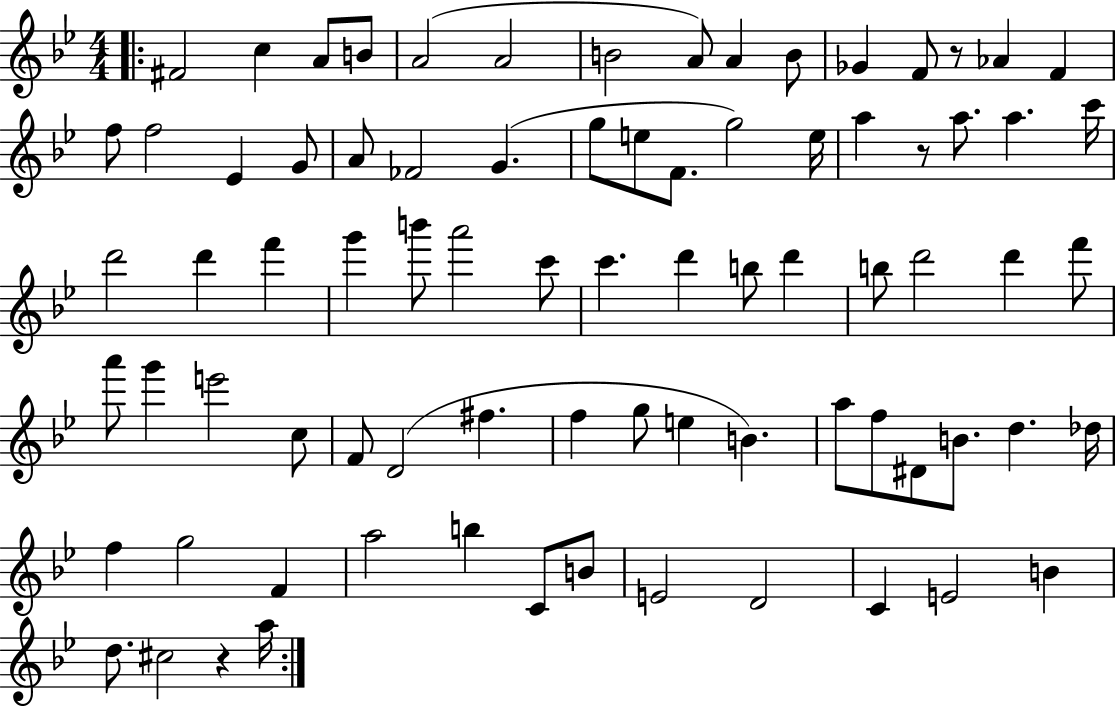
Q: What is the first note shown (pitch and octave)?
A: F#4